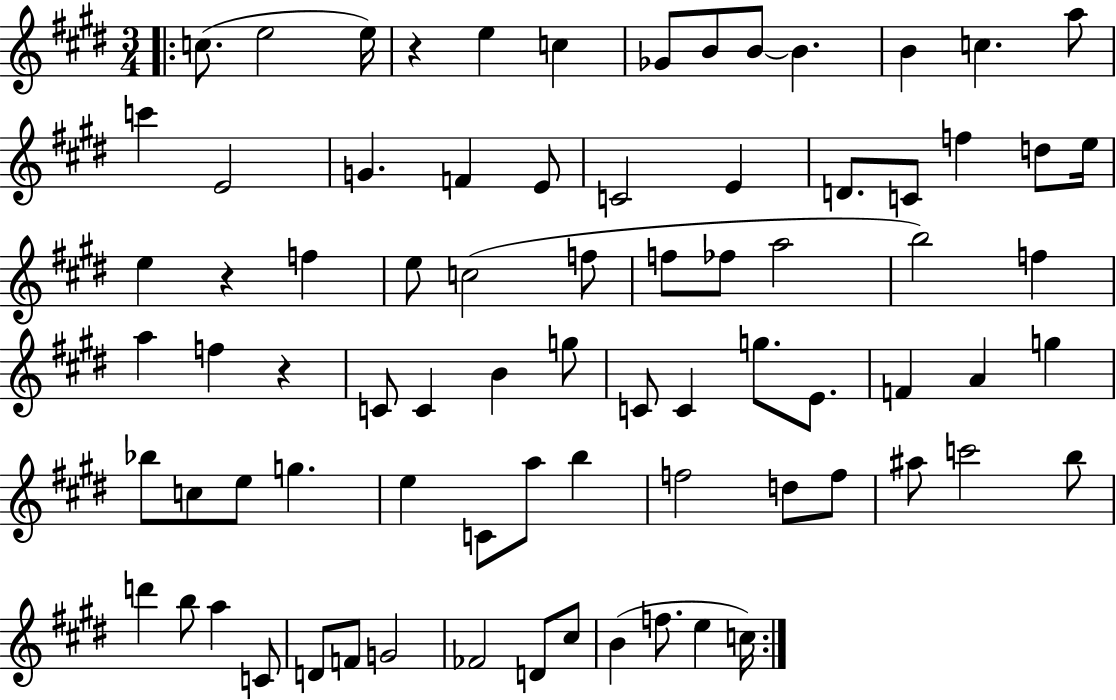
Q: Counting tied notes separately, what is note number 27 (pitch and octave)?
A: E5